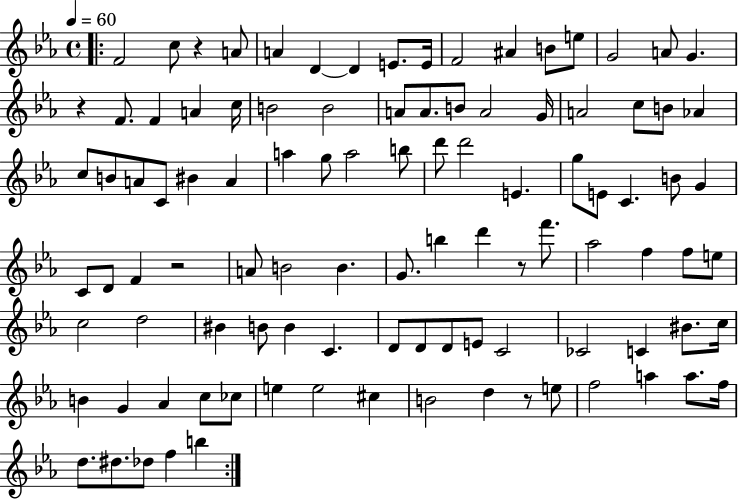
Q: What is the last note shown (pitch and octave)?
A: B5